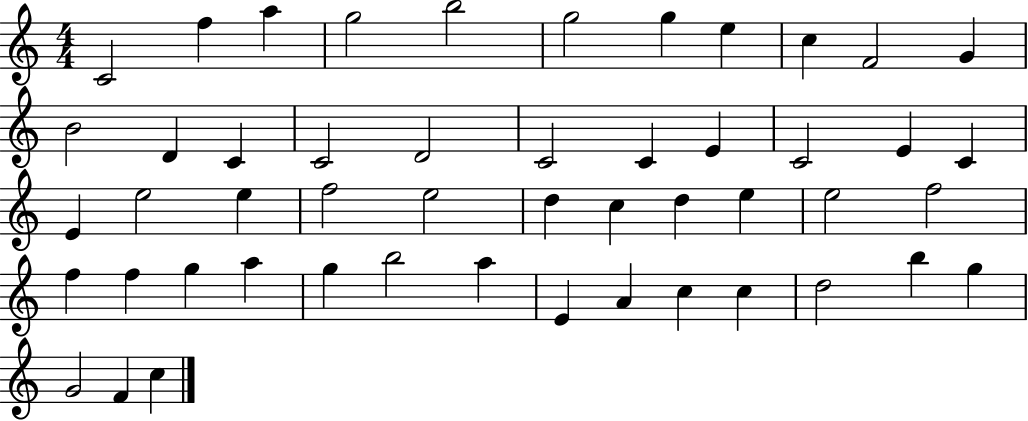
{
  \clef treble
  \numericTimeSignature
  \time 4/4
  \key c \major
  c'2 f''4 a''4 | g''2 b''2 | g''2 g''4 e''4 | c''4 f'2 g'4 | \break b'2 d'4 c'4 | c'2 d'2 | c'2 c'4 e'4 | c'2 e'4 c'4 | \break e'4 e''2 e''4 | f''2 e''2 | d''4 c''4 d''4 e''4 | e''2 f''2 | \break f''4 f''4 g''4 a''4 | g''4 b''2 a''4 | e'4 a'4 c''4 c''4 | d''2 b''4 g''4 | \break g'2 f'4 c''4 | \bar "|."
}